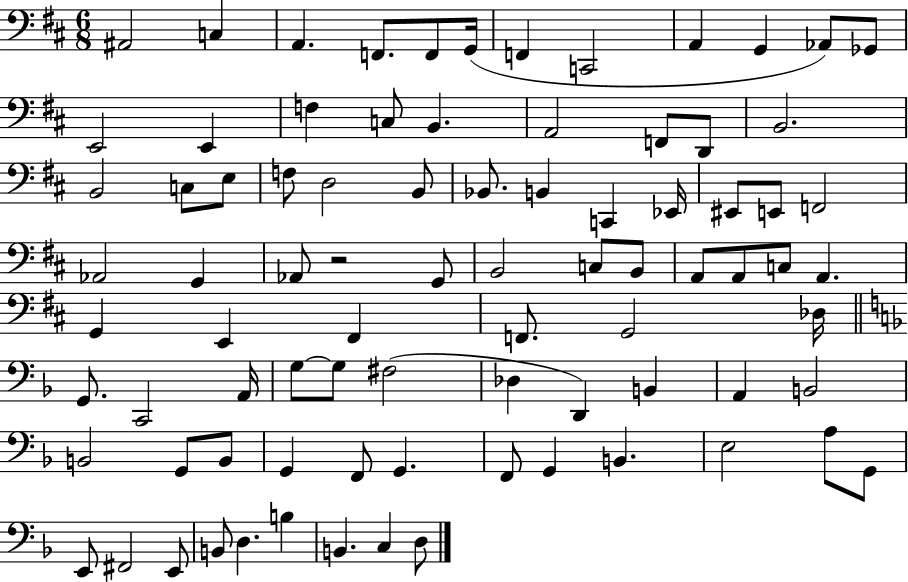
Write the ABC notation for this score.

X:1
T:
M:6/8
L:1/8
K:D clef=bass
^A,,4 =C,2 | A,,3 =F,,3/2 =F,, (G,,/2 | =F,,2 =C,,4 | A,,2 G,,2 _A,,) _G,, |
E,,4 E,,2 | =F,2 =C, B,,3 | A,,4 =F,, D,, | B,,6 |
B,,4 =C, E, | =F, D,4 B,, | _B,,3/2 =B,,2 =C,,2 _E,,/2 | ^E,, =E,, =F,,4 |
_A,,4 G,,2 | _A,, z4 G,, | B,,4 =C, B,, | A,, A,, =C, A,,3 |
G,,2 E,,2 F,,2 | =F,,3/2 G,,4 _D,/2 ||
K:F clef=bass
G,,3/2 C,,4 A,,/2 | G,- G, (^F,4 | _D,2 =D,,2) =B,,2 | A,,2 =B,,4 |
=B,,4 G,, =B,, | G,,2 F,, G,,3 | F,, G,,2 =B,,3 | E,4 A, G,, |
E,, ^F,,4 E,, | =B,, D,3 =B,2 | =B,,3 C,2 D, |]